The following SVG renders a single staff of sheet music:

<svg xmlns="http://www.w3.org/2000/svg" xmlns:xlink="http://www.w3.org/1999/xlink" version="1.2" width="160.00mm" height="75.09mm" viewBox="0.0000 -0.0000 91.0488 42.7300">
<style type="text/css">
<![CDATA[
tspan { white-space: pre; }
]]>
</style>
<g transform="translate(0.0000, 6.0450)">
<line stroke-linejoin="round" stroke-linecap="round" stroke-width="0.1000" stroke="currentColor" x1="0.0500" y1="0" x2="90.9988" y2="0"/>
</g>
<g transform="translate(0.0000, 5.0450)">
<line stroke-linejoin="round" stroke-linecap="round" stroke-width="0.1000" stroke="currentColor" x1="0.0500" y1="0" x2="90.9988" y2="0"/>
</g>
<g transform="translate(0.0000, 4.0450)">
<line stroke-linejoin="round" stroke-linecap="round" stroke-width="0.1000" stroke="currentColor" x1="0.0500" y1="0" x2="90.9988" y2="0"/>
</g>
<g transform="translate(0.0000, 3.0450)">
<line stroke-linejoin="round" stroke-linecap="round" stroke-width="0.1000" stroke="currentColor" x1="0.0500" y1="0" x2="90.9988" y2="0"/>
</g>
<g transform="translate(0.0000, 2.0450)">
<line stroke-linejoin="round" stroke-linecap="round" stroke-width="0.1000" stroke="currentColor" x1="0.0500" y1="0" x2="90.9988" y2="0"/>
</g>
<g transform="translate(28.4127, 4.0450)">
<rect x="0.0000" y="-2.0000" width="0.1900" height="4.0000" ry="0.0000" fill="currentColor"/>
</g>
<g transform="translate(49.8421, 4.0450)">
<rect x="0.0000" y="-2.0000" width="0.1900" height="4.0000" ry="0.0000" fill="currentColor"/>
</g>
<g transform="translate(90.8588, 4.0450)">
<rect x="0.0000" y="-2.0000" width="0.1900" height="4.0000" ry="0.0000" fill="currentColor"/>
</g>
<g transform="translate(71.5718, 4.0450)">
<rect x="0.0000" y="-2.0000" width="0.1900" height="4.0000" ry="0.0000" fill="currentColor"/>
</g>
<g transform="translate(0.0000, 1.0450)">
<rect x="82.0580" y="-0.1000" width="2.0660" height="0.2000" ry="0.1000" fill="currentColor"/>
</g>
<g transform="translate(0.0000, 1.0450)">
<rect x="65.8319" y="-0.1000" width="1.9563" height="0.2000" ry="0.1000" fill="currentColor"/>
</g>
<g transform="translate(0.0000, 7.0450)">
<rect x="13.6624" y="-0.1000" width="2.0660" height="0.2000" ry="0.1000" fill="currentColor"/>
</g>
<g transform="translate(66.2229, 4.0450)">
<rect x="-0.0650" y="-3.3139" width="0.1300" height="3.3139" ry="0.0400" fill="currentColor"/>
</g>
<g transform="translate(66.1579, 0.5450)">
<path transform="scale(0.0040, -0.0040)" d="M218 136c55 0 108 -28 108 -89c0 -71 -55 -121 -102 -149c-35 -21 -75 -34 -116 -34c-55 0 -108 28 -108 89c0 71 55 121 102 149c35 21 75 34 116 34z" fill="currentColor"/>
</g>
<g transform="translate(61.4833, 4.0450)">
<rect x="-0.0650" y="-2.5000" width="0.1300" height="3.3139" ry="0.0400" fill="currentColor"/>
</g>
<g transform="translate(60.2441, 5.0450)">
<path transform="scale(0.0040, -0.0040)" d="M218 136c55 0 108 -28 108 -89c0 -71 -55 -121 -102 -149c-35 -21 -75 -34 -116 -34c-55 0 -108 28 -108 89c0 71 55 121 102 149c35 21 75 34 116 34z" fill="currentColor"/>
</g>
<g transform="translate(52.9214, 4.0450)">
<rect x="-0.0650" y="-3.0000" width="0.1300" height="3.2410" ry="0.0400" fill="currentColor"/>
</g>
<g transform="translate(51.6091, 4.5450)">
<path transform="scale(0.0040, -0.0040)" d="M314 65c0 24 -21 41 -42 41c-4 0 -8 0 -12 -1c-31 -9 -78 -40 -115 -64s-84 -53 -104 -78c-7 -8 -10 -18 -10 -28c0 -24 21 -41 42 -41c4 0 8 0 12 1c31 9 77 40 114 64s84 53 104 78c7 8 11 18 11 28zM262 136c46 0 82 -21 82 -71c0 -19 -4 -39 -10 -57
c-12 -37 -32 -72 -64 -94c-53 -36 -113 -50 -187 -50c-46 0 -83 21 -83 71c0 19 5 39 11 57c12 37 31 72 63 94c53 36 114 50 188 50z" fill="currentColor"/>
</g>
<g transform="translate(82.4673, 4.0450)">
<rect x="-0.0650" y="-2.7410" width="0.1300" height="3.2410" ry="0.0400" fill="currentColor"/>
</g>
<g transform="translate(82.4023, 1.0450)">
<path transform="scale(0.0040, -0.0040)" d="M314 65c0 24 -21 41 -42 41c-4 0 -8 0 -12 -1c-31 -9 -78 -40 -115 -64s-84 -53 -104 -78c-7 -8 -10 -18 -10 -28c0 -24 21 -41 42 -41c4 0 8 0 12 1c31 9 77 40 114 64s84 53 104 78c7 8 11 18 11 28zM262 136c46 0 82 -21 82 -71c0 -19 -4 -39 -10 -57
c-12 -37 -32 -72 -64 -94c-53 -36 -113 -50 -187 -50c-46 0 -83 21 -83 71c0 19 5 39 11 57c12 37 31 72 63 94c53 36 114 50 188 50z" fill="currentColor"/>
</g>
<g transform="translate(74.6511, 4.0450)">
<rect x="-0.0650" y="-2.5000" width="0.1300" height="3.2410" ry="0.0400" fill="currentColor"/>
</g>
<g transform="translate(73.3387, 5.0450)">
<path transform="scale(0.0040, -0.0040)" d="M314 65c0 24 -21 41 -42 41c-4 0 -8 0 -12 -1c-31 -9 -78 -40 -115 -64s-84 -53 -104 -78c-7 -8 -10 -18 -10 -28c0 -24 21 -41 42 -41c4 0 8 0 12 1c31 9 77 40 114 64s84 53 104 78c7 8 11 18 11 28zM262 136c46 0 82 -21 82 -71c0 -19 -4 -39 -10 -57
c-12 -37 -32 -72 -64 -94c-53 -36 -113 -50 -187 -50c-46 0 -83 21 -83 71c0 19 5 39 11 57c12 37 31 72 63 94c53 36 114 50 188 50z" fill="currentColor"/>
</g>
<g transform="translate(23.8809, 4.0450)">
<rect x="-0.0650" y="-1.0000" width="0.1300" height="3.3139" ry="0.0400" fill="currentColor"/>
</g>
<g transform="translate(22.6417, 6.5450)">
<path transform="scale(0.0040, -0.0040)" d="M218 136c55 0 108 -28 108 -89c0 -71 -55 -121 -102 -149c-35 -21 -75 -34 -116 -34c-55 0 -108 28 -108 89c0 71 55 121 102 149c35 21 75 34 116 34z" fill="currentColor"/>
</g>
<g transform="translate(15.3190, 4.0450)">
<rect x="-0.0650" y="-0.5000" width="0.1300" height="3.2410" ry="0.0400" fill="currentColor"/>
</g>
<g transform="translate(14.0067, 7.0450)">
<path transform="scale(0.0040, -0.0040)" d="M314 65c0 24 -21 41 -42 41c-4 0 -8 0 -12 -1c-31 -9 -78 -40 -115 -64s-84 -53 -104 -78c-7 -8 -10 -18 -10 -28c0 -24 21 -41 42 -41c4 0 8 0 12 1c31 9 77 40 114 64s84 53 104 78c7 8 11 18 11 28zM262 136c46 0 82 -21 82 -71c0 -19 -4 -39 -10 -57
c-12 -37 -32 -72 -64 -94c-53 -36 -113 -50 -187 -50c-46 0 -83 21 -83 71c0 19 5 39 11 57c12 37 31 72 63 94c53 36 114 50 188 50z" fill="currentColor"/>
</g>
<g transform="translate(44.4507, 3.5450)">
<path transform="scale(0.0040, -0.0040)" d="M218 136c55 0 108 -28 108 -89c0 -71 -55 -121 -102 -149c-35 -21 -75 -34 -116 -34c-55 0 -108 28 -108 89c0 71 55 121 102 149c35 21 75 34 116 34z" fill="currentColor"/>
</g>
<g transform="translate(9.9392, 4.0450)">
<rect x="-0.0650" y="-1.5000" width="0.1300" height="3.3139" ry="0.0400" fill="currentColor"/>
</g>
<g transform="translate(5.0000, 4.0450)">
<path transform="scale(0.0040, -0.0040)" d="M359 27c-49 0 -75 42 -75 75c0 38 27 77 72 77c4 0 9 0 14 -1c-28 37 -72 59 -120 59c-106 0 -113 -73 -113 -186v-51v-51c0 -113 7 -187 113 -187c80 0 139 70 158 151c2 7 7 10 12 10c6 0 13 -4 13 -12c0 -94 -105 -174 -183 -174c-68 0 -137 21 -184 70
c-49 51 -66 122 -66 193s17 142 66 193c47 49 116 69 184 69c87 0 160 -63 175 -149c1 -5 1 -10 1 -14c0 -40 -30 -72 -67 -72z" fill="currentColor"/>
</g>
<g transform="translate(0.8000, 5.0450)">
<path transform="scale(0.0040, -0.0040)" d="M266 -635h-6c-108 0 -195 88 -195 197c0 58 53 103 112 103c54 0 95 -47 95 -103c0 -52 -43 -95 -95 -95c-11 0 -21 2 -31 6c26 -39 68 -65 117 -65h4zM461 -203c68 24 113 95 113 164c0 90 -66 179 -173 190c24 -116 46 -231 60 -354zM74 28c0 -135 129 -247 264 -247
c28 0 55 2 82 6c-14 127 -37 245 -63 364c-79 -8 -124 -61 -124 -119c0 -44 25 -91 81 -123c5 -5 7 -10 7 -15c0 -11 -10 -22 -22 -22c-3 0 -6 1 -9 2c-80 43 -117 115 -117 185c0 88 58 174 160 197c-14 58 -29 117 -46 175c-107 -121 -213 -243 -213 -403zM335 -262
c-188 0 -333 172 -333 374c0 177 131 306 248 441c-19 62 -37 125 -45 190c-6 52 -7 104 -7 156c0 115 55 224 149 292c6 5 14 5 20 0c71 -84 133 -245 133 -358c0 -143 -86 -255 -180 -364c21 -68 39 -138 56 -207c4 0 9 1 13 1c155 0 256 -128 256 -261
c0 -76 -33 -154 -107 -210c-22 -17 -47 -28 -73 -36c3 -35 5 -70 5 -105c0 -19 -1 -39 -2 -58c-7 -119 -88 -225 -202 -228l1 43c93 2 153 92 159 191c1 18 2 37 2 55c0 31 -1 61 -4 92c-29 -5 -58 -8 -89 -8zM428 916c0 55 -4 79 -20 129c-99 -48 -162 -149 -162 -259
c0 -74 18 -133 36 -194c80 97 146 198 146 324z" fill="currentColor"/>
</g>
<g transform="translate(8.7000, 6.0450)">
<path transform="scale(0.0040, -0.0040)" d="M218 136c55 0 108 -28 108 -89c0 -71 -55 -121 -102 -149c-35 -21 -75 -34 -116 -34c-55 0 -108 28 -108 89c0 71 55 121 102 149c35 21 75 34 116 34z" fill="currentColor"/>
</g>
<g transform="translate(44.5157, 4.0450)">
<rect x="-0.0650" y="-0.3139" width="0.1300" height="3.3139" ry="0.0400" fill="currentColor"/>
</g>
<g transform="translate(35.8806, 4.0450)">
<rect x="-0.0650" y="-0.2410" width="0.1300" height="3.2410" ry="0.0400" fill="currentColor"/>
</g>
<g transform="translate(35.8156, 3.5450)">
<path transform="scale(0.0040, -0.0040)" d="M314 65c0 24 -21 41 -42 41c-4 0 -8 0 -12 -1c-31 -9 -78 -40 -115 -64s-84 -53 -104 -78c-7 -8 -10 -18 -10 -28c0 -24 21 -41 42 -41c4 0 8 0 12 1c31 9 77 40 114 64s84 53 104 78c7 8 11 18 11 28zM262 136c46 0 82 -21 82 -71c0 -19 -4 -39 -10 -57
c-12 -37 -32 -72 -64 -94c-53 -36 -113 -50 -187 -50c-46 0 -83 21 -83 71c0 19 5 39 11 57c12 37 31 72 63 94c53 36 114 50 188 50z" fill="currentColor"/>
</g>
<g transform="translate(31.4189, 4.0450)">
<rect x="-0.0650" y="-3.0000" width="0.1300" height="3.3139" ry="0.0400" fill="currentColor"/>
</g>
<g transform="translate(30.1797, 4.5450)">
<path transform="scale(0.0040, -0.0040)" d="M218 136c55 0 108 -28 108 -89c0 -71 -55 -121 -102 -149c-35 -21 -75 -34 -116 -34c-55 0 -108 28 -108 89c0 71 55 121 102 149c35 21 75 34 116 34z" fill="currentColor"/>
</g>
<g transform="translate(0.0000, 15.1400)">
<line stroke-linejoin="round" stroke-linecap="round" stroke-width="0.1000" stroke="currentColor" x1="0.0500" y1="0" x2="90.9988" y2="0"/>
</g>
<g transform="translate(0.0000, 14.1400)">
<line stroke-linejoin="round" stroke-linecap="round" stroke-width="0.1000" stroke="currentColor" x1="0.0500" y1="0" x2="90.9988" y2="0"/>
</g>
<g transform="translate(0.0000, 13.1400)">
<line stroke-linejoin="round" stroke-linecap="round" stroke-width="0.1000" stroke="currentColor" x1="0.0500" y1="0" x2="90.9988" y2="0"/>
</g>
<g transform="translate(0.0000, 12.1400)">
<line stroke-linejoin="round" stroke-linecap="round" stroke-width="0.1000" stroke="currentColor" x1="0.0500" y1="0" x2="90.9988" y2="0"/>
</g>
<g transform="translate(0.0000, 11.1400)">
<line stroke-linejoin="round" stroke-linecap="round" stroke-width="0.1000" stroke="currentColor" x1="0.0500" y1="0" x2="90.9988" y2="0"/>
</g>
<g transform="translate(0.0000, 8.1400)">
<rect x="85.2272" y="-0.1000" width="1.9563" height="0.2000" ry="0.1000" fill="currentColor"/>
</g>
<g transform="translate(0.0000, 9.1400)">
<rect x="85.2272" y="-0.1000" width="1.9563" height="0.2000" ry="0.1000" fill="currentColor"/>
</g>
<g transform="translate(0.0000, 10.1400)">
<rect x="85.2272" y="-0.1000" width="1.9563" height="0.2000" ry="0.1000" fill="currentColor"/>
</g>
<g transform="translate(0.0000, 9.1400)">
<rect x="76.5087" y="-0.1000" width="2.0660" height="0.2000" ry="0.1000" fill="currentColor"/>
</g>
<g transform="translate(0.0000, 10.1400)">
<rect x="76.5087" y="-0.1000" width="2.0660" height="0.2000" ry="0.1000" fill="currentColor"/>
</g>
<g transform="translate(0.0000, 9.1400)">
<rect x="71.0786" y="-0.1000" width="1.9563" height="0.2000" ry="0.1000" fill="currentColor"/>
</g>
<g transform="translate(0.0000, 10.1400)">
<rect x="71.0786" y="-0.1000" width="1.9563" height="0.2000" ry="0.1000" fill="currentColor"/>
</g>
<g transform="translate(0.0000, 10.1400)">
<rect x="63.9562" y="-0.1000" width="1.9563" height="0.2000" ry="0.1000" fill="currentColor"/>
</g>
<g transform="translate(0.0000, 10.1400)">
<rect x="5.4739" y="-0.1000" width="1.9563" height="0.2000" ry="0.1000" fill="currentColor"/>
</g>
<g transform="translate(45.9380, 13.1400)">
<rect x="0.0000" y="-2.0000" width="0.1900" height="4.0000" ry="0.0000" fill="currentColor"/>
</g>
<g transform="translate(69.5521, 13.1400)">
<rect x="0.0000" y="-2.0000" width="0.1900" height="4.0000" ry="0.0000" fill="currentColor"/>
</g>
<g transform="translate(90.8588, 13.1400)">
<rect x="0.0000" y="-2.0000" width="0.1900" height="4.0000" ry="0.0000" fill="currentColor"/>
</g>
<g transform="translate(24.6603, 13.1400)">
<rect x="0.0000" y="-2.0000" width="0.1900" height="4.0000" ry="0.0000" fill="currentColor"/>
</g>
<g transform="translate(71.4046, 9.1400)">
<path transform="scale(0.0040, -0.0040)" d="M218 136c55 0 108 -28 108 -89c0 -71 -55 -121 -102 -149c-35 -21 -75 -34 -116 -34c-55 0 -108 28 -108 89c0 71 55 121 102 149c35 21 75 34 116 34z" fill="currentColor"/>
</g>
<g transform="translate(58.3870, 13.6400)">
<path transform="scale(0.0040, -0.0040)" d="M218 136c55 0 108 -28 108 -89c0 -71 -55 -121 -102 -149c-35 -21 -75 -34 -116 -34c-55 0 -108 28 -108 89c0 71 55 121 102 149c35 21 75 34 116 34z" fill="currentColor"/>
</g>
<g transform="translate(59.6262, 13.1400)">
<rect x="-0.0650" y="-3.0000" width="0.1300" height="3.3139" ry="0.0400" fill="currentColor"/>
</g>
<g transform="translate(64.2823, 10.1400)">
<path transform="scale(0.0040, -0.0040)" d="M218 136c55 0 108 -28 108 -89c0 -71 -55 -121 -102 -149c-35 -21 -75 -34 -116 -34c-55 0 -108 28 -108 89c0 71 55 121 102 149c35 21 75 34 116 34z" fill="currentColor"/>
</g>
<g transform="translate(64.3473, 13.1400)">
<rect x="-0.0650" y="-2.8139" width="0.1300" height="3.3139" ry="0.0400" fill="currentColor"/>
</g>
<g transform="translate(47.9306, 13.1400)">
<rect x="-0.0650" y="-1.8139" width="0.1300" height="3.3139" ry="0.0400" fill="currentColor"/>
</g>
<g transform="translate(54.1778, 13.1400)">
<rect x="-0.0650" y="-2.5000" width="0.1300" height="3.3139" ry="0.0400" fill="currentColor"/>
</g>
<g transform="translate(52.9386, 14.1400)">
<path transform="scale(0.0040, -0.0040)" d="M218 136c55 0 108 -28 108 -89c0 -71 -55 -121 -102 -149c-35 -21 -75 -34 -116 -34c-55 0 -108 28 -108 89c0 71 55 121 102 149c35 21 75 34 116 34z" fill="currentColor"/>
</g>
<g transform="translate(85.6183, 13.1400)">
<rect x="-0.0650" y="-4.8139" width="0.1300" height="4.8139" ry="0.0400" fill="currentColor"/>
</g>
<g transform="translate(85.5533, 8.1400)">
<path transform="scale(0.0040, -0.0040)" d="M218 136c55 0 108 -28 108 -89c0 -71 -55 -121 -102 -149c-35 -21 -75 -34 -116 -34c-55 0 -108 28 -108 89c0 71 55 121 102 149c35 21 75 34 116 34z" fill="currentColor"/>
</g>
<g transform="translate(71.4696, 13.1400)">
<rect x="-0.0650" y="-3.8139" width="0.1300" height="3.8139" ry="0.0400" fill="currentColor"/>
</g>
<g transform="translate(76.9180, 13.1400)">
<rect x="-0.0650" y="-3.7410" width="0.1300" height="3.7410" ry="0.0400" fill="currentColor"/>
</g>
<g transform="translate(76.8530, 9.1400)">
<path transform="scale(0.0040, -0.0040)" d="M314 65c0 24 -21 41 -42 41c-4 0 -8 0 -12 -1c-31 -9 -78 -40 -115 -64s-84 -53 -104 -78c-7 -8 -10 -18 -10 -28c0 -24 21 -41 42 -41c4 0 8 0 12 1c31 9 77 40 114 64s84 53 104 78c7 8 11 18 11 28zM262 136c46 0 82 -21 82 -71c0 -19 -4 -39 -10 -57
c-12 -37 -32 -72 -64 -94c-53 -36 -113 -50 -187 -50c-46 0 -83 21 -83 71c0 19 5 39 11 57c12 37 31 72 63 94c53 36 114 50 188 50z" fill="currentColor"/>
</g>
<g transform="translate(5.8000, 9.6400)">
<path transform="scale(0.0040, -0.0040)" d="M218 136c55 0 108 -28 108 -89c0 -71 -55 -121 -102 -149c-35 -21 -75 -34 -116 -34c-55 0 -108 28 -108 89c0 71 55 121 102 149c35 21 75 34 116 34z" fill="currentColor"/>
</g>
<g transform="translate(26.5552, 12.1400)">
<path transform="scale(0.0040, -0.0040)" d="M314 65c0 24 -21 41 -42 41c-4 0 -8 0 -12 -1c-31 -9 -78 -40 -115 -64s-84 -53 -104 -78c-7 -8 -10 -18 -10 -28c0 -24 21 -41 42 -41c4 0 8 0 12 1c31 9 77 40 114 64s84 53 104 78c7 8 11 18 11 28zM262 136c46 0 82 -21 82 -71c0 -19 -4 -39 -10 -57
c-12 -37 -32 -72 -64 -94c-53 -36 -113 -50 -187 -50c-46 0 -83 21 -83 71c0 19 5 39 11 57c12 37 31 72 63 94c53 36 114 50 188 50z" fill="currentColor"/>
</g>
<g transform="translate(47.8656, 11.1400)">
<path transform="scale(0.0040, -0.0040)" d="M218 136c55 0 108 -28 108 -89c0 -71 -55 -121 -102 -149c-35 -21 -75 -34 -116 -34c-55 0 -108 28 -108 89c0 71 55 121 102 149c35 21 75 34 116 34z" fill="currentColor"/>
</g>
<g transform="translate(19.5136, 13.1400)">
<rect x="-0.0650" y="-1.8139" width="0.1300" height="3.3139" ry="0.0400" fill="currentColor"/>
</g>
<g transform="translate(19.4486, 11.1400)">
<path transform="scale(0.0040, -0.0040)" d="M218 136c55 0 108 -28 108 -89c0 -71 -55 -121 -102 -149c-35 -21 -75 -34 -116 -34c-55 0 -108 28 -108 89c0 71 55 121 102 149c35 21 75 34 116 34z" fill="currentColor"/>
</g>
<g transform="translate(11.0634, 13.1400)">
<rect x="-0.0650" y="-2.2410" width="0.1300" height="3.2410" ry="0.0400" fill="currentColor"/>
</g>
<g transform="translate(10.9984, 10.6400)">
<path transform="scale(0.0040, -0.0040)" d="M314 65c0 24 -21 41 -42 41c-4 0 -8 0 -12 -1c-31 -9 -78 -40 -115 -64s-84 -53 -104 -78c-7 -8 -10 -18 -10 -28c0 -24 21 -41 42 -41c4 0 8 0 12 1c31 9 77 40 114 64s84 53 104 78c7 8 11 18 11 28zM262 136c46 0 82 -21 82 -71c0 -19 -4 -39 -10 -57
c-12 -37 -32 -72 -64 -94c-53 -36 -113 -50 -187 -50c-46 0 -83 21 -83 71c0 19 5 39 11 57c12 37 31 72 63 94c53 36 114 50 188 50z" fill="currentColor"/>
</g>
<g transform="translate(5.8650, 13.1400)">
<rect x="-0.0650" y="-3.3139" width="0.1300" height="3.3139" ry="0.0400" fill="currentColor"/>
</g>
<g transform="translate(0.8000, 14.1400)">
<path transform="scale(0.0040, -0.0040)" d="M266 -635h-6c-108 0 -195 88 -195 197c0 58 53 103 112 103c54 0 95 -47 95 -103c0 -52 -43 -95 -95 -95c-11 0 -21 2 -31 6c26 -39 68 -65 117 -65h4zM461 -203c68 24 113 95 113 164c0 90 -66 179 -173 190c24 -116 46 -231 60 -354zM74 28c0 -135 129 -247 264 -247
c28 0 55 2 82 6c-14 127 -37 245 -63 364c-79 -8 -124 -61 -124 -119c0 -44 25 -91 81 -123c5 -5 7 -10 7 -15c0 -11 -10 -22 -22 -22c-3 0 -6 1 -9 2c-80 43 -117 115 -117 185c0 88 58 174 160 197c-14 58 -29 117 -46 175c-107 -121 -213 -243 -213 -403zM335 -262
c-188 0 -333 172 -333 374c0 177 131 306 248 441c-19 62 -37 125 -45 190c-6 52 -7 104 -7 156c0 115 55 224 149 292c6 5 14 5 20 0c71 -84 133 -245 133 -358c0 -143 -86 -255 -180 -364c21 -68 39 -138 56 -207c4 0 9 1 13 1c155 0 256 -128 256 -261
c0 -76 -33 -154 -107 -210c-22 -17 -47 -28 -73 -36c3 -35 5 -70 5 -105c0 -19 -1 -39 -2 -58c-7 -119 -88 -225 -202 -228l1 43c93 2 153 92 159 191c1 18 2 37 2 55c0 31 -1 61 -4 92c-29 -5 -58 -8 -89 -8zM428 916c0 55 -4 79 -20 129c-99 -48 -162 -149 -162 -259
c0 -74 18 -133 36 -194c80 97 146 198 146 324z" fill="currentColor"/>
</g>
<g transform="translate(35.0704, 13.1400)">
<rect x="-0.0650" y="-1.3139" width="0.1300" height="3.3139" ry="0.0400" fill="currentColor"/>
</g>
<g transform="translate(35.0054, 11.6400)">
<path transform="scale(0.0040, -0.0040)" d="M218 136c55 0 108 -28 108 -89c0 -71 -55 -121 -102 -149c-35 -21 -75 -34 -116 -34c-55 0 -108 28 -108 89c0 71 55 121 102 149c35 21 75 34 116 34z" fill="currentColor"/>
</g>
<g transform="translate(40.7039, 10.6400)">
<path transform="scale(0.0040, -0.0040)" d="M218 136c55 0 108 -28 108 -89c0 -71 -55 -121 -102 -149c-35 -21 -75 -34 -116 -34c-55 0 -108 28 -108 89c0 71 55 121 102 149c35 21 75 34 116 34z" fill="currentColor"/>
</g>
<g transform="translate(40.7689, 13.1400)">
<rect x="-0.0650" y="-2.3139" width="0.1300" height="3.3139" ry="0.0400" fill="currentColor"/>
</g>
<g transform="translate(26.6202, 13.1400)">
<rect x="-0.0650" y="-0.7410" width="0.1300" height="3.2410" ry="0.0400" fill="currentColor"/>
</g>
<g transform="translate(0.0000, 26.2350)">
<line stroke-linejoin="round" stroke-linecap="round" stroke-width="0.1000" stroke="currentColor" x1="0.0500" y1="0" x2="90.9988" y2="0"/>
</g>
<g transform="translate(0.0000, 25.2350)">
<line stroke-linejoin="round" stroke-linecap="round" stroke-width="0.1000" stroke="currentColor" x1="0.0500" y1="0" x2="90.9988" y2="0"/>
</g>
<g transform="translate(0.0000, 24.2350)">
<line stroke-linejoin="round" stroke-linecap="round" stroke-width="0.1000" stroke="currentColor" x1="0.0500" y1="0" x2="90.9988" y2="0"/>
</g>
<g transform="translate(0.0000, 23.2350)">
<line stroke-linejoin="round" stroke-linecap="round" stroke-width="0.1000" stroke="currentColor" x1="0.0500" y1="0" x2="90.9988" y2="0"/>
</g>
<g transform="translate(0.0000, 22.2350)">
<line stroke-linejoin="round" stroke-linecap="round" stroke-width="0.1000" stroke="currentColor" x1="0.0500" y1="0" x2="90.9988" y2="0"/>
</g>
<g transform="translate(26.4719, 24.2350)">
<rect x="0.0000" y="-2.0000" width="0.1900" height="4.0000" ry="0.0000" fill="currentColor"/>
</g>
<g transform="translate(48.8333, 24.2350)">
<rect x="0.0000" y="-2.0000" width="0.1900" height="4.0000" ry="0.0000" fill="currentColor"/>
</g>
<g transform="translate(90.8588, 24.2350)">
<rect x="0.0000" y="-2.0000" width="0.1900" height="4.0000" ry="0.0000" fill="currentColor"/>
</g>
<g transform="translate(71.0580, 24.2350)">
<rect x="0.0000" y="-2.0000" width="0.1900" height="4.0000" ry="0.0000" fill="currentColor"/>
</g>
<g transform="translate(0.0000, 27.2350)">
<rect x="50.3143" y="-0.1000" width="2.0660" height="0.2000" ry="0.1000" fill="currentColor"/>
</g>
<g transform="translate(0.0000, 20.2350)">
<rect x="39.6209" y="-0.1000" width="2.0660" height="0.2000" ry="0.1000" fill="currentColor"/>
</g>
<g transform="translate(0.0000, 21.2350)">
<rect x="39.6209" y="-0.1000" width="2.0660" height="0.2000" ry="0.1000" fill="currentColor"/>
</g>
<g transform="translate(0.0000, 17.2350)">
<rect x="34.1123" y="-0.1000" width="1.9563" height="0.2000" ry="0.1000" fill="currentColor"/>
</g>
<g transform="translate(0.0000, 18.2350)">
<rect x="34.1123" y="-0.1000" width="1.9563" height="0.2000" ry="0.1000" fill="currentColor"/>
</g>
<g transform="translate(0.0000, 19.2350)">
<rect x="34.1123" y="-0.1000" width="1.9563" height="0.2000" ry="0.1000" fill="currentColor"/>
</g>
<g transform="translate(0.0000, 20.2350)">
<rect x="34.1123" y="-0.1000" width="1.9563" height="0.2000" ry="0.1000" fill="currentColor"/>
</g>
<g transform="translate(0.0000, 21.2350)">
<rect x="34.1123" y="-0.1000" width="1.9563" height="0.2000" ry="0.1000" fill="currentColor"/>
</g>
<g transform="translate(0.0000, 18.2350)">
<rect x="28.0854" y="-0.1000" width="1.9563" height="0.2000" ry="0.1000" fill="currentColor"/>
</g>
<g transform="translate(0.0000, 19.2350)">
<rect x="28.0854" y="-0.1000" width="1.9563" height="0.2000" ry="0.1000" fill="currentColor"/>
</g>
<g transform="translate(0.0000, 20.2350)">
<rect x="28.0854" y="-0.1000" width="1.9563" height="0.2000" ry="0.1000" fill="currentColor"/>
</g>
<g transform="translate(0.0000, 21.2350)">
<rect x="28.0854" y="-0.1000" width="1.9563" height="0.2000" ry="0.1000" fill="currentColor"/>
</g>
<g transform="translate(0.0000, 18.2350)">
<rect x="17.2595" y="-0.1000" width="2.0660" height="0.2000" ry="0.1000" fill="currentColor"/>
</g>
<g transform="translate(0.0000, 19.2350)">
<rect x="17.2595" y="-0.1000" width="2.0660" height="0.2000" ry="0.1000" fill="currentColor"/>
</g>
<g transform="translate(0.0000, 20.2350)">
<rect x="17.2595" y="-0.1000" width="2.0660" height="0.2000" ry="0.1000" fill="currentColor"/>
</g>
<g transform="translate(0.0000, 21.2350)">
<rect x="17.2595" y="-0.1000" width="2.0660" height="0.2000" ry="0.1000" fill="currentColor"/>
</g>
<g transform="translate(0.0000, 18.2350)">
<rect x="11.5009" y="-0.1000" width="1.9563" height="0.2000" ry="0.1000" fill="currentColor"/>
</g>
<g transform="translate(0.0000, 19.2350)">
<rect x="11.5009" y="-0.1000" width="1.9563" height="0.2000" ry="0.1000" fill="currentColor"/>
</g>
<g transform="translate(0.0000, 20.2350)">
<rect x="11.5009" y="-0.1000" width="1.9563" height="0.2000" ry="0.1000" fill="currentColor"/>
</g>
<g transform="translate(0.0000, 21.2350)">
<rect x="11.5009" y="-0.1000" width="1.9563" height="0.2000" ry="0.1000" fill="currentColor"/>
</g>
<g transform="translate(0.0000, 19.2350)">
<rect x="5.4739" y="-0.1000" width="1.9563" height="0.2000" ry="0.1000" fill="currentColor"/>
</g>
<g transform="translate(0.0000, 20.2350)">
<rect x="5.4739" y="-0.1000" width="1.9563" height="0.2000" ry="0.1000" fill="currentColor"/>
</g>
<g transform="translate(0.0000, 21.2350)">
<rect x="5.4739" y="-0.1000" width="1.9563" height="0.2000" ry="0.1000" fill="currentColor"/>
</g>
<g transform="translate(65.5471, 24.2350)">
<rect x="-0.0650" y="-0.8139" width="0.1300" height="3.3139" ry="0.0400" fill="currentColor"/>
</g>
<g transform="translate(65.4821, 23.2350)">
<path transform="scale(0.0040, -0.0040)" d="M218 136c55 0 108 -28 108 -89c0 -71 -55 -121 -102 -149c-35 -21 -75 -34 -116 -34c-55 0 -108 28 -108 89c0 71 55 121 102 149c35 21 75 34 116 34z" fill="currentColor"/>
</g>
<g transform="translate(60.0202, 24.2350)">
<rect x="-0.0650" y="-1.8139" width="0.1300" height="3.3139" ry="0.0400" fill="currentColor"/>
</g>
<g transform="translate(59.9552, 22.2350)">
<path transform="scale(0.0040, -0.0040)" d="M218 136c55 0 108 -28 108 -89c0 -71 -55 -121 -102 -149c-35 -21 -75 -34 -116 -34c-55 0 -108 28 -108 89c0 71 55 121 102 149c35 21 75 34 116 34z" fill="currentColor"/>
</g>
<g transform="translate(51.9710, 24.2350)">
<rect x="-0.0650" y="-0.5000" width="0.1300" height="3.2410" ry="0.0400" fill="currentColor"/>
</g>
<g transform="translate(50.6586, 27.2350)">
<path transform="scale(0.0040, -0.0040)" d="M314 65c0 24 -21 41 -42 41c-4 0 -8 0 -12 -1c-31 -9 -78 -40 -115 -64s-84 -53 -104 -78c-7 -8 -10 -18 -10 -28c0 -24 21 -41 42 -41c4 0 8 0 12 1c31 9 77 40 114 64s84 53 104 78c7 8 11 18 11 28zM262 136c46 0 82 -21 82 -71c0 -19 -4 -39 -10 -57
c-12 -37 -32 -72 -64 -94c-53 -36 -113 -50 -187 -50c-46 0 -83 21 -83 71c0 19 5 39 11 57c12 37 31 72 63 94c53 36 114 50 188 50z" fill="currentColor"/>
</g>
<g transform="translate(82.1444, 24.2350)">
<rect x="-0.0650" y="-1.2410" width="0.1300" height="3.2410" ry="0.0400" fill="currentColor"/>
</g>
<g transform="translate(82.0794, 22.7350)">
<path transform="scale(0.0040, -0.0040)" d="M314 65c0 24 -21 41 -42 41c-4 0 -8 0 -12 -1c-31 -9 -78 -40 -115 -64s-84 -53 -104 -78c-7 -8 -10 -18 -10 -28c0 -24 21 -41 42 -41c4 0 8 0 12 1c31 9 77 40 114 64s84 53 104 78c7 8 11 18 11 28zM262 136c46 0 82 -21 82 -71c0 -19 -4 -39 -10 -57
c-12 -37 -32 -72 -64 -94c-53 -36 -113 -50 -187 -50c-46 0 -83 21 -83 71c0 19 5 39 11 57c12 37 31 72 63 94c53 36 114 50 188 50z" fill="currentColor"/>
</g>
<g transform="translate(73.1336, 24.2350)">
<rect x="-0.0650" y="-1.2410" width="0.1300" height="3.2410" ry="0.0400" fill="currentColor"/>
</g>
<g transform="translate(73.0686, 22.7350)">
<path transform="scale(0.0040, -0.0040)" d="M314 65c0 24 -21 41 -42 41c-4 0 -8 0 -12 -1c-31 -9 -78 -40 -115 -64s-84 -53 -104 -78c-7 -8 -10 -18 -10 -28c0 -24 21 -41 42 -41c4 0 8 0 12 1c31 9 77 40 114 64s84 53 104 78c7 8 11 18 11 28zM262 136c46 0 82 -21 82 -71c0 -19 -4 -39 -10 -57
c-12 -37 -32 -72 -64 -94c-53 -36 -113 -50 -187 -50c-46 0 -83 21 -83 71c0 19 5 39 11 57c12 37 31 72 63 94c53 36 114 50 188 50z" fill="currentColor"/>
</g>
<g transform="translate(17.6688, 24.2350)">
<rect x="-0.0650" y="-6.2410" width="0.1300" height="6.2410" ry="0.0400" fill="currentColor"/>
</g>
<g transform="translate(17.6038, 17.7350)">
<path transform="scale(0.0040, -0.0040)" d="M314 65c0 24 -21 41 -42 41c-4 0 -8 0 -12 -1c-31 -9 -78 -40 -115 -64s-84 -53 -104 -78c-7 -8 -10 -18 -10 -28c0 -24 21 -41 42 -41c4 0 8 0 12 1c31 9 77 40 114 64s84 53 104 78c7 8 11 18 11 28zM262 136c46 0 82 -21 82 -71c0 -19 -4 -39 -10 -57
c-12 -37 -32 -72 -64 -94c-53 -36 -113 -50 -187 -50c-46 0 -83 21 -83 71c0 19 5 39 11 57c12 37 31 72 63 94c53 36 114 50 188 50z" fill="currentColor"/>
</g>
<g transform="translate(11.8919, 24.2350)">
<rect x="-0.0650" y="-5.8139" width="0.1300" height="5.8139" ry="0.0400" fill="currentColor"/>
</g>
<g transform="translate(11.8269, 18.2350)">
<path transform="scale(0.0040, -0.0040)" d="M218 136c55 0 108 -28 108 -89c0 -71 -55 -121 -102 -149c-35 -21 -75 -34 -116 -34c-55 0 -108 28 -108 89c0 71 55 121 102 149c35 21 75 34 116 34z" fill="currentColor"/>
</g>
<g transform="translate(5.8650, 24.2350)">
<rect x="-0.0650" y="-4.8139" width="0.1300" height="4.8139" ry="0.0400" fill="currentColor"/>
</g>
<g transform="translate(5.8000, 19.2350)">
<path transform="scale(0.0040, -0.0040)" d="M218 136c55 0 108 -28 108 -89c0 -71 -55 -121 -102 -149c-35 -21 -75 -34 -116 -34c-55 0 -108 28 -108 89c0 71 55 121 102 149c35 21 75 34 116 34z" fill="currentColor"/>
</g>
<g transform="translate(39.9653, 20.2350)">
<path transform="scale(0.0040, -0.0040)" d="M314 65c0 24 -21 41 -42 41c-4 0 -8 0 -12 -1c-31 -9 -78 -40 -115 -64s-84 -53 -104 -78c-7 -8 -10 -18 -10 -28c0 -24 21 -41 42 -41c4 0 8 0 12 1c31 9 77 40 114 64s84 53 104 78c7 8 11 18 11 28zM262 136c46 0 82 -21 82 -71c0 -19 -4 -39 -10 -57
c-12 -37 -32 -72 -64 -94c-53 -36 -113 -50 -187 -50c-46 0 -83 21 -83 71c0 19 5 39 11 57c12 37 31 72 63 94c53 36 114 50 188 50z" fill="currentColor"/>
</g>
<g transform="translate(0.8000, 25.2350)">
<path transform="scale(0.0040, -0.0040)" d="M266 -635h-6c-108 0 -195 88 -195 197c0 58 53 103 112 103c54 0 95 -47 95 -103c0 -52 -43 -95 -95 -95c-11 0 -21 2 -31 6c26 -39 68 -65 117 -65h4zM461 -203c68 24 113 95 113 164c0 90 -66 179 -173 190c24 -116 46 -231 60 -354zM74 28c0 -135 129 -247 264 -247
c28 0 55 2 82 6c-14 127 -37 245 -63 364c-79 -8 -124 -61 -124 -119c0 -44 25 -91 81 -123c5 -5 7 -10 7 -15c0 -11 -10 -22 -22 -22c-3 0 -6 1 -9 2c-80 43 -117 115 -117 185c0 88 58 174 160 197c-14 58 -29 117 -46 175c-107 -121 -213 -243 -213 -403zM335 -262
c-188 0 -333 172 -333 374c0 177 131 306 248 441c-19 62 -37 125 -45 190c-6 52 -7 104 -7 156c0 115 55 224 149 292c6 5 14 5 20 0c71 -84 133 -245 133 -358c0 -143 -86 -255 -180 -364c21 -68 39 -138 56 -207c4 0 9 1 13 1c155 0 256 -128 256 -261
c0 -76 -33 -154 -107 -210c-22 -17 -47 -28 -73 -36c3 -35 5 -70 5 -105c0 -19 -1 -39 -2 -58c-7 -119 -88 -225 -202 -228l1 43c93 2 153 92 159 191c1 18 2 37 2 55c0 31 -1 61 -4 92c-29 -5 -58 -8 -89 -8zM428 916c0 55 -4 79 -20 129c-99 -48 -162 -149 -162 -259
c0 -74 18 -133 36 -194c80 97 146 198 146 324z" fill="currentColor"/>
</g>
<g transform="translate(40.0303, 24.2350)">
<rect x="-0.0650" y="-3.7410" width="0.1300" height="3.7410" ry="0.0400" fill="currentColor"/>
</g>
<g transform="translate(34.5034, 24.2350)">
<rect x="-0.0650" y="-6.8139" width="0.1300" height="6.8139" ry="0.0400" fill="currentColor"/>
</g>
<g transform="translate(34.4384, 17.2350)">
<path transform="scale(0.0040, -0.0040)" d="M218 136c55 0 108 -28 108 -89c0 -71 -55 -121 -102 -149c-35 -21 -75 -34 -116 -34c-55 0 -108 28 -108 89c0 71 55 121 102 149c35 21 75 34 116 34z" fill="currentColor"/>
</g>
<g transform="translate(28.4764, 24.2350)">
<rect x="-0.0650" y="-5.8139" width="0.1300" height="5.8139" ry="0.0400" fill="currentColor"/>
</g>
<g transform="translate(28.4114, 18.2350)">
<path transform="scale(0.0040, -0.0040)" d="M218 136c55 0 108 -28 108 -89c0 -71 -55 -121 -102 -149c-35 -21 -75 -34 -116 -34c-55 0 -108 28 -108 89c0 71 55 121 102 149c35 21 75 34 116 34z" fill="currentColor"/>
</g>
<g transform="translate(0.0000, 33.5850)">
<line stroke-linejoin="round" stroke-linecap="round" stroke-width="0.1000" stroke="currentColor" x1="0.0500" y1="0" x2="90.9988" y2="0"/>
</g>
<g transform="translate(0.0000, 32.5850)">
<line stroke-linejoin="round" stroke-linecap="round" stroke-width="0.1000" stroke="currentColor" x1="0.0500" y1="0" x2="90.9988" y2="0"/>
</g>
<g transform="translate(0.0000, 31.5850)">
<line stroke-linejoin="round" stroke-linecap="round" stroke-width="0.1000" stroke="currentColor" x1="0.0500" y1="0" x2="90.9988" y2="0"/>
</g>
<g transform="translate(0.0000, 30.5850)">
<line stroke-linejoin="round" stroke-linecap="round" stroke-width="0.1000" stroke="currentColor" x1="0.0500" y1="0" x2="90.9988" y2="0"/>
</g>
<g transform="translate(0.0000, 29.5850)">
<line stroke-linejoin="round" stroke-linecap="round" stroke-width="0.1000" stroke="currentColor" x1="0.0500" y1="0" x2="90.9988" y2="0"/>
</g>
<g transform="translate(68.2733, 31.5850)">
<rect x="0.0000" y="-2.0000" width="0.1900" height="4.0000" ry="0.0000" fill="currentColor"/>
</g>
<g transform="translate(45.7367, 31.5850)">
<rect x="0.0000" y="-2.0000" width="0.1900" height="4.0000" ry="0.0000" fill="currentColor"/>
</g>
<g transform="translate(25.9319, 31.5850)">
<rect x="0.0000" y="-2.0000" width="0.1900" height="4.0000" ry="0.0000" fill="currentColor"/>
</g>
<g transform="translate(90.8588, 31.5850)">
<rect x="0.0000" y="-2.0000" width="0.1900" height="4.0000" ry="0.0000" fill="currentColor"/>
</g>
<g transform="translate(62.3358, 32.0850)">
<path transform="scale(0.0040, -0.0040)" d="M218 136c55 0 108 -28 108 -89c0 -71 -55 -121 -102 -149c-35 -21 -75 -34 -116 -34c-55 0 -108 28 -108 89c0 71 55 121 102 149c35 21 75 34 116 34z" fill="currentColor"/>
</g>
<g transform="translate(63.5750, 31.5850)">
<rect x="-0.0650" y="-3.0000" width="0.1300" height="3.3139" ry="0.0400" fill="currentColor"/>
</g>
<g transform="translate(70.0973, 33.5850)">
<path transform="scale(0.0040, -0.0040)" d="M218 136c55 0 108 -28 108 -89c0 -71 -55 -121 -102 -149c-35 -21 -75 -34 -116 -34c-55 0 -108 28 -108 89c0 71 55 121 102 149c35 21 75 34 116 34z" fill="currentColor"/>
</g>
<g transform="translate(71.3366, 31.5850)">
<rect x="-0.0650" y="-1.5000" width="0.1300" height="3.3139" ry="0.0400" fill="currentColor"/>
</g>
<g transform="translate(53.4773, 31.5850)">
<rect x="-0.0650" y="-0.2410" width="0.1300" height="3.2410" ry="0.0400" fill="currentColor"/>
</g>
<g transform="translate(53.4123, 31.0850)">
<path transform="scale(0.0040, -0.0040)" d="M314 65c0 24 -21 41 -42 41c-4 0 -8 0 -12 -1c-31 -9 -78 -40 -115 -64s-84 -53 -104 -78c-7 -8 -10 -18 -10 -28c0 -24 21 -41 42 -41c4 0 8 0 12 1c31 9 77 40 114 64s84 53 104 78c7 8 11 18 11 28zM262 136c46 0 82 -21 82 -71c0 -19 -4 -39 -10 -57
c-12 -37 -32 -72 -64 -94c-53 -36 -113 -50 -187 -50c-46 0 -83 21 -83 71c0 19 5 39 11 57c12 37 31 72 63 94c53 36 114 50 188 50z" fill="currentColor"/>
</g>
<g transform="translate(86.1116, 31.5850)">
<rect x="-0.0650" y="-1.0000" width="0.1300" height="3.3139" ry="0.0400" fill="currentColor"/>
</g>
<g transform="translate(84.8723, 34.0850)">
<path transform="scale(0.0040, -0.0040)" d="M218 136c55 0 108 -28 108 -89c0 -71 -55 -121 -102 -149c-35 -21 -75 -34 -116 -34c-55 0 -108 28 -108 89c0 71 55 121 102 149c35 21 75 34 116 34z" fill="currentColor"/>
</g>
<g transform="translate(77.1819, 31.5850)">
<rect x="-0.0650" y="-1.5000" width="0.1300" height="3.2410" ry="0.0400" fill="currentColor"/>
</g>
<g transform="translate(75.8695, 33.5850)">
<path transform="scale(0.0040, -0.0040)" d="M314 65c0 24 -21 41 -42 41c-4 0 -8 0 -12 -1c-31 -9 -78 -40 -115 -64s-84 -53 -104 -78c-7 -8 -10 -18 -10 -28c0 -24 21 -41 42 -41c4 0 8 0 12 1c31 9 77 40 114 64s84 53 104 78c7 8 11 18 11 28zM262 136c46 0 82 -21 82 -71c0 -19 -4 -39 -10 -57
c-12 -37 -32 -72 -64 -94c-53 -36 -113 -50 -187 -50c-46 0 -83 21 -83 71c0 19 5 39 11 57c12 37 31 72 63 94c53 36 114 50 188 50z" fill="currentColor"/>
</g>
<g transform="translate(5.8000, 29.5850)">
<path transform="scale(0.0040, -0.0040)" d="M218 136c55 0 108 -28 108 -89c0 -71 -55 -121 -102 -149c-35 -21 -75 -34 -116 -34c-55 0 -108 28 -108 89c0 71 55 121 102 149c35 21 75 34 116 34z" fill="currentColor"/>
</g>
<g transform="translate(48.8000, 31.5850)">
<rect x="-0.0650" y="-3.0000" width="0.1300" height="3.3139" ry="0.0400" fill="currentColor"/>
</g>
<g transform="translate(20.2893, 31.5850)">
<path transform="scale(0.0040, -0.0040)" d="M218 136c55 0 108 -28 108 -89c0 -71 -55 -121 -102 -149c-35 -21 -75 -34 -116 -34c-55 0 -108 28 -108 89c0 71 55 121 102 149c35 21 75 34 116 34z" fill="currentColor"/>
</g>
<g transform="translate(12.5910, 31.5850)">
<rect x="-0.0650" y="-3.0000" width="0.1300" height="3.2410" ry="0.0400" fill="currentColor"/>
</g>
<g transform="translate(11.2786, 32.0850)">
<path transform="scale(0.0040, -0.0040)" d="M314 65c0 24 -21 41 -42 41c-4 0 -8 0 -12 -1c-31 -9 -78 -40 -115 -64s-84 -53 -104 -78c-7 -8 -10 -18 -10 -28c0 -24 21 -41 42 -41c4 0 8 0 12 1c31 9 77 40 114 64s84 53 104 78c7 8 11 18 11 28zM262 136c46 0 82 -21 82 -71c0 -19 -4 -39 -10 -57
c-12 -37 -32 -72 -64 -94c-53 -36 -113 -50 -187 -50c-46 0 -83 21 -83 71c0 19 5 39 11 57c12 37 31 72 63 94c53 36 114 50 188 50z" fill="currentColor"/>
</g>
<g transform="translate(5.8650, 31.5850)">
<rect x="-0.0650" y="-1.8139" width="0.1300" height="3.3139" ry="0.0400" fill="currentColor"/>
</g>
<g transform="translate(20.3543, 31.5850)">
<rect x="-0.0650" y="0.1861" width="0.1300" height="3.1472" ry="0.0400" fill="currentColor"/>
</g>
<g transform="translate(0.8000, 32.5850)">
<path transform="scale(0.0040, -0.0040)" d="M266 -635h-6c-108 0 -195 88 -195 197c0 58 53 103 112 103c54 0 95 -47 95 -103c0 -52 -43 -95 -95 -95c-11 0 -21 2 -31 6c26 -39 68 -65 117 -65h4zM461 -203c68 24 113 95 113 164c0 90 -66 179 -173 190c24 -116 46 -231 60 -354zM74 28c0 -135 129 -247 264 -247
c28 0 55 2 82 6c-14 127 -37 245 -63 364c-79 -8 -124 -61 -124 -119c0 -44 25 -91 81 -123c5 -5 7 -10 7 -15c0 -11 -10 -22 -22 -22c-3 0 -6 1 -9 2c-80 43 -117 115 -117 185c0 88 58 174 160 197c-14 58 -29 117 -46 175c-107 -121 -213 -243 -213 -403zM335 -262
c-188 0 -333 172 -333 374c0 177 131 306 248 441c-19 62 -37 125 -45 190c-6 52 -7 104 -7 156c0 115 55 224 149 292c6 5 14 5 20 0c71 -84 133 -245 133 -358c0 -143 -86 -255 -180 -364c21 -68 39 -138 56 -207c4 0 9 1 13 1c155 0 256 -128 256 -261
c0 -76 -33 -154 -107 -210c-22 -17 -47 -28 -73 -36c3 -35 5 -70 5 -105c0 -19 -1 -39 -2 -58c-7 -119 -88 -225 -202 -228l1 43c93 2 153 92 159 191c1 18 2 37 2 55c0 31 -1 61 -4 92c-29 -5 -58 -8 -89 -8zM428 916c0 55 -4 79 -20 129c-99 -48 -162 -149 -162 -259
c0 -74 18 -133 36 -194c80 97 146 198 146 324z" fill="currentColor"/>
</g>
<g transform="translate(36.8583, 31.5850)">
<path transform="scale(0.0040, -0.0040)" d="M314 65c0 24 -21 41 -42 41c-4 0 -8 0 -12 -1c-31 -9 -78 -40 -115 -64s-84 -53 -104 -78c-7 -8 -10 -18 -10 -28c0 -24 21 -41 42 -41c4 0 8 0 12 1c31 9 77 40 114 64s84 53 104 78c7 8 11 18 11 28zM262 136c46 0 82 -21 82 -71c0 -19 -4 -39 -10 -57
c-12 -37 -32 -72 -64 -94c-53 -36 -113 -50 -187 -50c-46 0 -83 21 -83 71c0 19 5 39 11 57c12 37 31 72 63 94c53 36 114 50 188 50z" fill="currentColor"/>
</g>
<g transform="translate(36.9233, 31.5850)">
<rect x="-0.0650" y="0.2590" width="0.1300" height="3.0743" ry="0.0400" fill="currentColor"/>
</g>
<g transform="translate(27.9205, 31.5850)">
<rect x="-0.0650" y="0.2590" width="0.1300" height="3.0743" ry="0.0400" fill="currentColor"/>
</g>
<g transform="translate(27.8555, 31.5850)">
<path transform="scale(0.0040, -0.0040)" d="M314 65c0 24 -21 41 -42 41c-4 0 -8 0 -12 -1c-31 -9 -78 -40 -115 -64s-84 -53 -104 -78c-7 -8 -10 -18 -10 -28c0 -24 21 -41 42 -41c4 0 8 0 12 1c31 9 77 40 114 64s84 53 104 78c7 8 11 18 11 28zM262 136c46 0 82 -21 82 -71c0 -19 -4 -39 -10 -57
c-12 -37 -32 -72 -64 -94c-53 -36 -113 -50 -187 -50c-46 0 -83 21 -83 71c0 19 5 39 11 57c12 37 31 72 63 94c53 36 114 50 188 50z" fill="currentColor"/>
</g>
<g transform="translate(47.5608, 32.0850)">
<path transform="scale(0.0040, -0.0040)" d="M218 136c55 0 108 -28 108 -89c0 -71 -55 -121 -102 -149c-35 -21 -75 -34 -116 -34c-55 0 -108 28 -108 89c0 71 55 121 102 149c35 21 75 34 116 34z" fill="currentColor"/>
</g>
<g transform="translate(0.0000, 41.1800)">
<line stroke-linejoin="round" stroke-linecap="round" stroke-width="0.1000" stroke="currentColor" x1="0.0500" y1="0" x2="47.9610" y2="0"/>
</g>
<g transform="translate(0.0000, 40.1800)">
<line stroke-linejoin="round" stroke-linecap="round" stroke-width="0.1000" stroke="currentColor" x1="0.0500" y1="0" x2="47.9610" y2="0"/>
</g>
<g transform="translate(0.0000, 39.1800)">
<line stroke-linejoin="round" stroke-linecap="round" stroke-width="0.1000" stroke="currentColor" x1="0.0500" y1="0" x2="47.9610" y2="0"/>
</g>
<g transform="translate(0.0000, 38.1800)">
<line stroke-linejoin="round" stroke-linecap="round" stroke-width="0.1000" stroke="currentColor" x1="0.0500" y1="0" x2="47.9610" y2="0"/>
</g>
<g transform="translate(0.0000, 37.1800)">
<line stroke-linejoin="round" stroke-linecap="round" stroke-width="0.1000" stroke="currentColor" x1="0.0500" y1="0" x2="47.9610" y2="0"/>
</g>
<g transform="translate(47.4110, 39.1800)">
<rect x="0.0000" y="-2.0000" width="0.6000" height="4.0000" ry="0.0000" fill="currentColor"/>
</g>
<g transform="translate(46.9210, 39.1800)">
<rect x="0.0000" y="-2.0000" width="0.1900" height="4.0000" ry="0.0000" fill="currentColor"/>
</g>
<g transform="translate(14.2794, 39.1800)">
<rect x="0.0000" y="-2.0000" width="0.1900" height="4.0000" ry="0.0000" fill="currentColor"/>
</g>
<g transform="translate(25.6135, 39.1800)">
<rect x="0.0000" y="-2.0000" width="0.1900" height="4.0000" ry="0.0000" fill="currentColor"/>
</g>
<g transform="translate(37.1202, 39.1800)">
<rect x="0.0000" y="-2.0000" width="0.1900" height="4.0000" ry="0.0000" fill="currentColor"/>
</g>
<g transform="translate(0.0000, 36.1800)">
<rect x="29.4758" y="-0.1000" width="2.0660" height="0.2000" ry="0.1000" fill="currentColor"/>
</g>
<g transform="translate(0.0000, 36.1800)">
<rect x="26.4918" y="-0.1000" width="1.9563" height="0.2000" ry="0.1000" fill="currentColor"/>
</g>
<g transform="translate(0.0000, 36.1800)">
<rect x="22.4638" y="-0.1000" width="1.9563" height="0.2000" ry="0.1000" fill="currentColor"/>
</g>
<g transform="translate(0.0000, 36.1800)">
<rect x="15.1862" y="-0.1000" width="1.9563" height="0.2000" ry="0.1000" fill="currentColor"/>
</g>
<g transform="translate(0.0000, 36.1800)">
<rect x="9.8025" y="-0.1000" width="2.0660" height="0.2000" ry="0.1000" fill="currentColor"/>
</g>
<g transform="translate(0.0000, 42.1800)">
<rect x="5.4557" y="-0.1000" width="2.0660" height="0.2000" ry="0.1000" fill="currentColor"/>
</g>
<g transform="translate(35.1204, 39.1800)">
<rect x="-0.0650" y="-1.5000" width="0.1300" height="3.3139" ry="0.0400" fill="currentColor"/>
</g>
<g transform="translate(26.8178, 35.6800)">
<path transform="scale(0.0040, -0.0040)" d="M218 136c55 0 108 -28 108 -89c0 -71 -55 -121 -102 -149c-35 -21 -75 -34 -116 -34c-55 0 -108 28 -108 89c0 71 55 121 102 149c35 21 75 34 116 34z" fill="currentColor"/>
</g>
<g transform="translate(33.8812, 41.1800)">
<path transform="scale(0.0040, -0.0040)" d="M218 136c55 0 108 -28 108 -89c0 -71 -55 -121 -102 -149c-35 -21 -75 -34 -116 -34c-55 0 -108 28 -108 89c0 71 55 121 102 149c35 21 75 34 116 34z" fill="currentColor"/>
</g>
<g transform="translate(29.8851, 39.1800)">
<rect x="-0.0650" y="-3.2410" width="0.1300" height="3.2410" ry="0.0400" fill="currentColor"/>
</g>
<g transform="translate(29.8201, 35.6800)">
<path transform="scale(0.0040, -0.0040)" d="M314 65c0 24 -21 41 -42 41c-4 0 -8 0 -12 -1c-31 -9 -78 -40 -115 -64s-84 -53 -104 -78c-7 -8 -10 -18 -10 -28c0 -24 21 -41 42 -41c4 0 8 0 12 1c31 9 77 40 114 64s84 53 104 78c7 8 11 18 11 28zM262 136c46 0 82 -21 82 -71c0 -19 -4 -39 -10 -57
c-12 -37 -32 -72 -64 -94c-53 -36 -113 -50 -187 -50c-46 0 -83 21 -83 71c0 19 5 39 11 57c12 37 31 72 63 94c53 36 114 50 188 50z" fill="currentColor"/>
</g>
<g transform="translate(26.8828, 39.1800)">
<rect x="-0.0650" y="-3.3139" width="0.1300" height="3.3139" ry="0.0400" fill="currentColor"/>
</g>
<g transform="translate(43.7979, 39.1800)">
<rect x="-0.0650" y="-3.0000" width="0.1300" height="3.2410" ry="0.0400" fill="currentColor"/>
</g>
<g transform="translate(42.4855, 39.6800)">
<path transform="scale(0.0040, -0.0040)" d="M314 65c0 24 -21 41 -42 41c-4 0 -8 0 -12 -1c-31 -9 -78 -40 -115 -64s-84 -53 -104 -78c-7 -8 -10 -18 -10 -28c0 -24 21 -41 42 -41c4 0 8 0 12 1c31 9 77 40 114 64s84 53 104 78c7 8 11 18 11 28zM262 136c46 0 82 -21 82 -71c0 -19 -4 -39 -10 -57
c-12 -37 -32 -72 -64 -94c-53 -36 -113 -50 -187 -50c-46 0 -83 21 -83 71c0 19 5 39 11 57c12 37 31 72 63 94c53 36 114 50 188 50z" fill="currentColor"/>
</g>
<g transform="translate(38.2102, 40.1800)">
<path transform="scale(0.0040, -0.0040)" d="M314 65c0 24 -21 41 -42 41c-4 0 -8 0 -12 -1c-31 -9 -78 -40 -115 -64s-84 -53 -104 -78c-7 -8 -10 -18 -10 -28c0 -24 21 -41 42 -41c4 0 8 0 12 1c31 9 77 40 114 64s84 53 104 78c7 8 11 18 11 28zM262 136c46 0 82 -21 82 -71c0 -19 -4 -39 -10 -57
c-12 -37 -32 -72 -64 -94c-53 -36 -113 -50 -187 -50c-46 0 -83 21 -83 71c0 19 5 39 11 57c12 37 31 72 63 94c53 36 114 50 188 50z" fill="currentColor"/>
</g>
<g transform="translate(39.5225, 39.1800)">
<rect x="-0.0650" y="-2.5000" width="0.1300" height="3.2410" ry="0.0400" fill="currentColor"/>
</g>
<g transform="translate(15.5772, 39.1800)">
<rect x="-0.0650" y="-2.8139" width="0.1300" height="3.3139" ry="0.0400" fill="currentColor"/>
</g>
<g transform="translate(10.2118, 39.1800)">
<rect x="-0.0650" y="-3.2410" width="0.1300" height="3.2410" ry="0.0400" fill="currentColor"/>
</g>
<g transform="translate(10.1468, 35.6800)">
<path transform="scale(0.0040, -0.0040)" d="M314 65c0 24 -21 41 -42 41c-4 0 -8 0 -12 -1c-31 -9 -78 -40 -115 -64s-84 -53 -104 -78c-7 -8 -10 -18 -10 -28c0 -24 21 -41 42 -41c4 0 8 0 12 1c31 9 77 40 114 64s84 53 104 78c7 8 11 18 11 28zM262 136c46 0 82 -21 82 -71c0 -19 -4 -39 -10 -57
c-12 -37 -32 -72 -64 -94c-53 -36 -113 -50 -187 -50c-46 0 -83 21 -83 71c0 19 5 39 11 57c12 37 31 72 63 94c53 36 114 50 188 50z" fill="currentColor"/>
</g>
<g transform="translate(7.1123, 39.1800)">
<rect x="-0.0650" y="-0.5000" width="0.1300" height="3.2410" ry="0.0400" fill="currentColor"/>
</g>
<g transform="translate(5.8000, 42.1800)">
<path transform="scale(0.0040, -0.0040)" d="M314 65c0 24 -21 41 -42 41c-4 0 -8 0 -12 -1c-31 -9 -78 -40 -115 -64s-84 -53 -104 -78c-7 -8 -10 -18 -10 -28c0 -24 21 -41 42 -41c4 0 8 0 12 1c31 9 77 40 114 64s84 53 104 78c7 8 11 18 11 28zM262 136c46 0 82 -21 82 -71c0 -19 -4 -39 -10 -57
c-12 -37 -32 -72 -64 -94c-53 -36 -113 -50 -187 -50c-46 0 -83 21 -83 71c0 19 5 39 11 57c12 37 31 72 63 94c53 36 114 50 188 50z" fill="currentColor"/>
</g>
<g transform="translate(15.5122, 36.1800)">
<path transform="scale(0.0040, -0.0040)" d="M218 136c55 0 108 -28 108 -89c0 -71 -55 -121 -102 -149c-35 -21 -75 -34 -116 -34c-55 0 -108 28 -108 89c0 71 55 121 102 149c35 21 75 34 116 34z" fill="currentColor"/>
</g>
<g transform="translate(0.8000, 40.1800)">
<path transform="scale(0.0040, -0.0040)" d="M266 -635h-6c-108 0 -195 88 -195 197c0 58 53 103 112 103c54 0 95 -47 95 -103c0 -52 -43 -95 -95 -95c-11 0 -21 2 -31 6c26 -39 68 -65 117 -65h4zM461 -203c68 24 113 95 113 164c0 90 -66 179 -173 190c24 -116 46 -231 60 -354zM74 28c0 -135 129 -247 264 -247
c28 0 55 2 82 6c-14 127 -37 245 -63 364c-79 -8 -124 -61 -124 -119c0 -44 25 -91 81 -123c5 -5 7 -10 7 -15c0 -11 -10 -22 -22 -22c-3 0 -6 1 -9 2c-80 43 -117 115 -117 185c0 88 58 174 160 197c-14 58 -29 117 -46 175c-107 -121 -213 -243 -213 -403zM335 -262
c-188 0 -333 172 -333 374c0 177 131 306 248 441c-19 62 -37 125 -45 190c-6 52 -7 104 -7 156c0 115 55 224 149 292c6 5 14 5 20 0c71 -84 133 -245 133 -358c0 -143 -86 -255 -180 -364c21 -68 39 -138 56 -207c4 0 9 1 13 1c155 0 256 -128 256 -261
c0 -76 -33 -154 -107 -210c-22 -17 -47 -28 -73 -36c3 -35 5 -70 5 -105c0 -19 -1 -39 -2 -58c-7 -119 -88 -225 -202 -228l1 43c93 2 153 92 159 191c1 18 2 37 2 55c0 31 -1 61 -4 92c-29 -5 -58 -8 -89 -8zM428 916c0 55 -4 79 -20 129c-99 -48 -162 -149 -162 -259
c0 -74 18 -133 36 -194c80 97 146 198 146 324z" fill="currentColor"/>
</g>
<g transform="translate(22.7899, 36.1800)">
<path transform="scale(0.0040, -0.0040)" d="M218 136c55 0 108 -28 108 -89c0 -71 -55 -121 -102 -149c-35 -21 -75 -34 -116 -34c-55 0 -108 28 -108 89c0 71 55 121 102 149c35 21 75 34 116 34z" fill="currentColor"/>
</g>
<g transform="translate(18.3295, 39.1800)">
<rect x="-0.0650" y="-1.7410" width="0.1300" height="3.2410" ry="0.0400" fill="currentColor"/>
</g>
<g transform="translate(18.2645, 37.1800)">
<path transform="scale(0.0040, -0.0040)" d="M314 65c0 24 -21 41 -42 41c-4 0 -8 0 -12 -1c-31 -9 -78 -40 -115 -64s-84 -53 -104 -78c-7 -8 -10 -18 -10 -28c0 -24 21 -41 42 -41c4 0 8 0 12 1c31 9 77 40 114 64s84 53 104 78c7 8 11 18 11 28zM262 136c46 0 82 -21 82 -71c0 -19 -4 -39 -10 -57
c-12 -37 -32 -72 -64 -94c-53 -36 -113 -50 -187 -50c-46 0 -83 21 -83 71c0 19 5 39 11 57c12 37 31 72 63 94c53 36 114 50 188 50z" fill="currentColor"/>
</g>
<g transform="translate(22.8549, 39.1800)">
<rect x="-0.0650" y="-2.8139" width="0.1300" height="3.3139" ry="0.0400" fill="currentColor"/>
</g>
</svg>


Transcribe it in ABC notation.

X:1
T:
M:C
L:1/8
K:C
E2 C4 D2 | A2 c4 c2 | A4 G2 b2 | G4 a4 |
b2 g4 f2 | d4 e2 g2 | f2 G2 A2 a2 | c'2 c'4 e'2 |
e'2 g'2 a'4 | g'2 b'2 c'4 | C4 f2 d2 | e4 e4 |
f2 A4 B2 | B4 B4 | A2 c4 A2 | E2 E4 D2 |
C4 b4 | a2 f4 a2 | b2 b4 E2 | G4 A4 |]